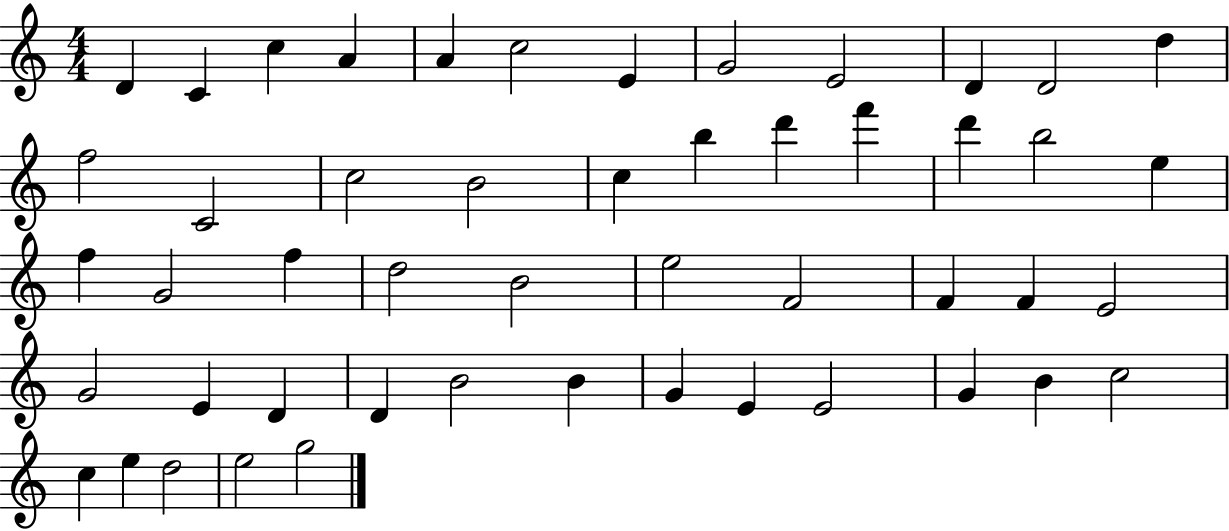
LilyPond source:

{
  \clef treble
  \numericTimeSignature
  \time 4/4
  \key c \major
  d'4 c'4 c''4 a'4 | a'4 c''2 e'4 | g'2 e'2 | d'4 d'2 d''4 | \break f''2 c'2 | c''2 b'2 | c''4 b''4 d'''4 f'''4 | d'''4 b''2 e''4 | \break f''4 g'2 f''4 | d''2 b'2 | e''2 f'2 | f'4 f'4 e'2 | \break g'2 e'4 d'4 | d'4 b'2 b'4 | g'4 e'4 e'2 | g'4 b'4 c''2 | \break c''4 e''4 d''2 | e''2 g''2 | \bar "|."
}